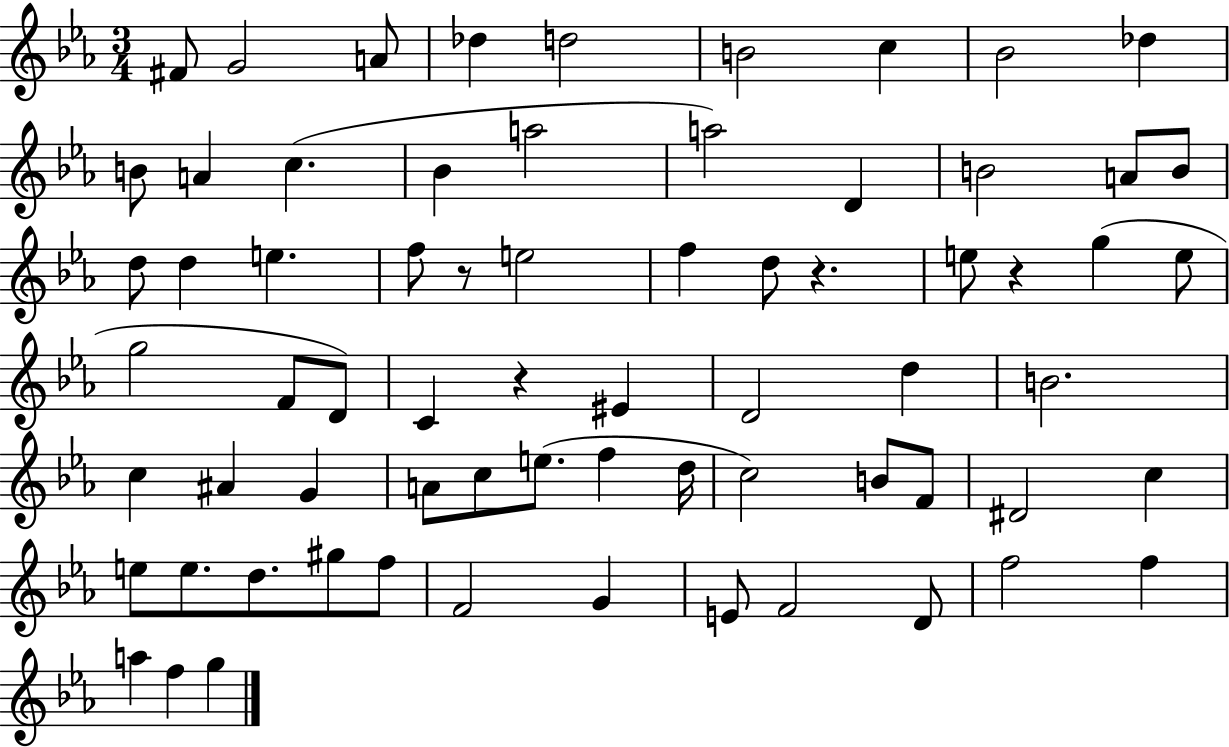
{
  \clef treble
  \numericTimeSignature
  \time 3/4
  \key ees \major
  fis'8 g'2 a'8 | des''4 d''2 | b'2 c''4 | bes'2 des''4 | \break b'8 a'4 c''4.( | bes'4 a''2 | a''2) d'4 | b'2 a'8 b'8 | \break d''8 d''4 e''4. | f''8 r8 e''2 | f''4 d''8 r4. | e''8 r4 g''4( e''8 | \break g''2 f'8 d'8) | c'4 r4 eis'4 | d'2 d''4 | b'2. | \break c''4 ais'4 g'4 | a'8 c''8 e''8.( f''4 d''16 | c''2) b'8 f'8 | dis'2 c''4 | \break e''8 e''8. d''8. gis''8 f''8 | f'2 g'4 | e'8 f'2 d'8 | f''2 f''4 | \break a''4 f''4 g''4 | \bar "|."
}